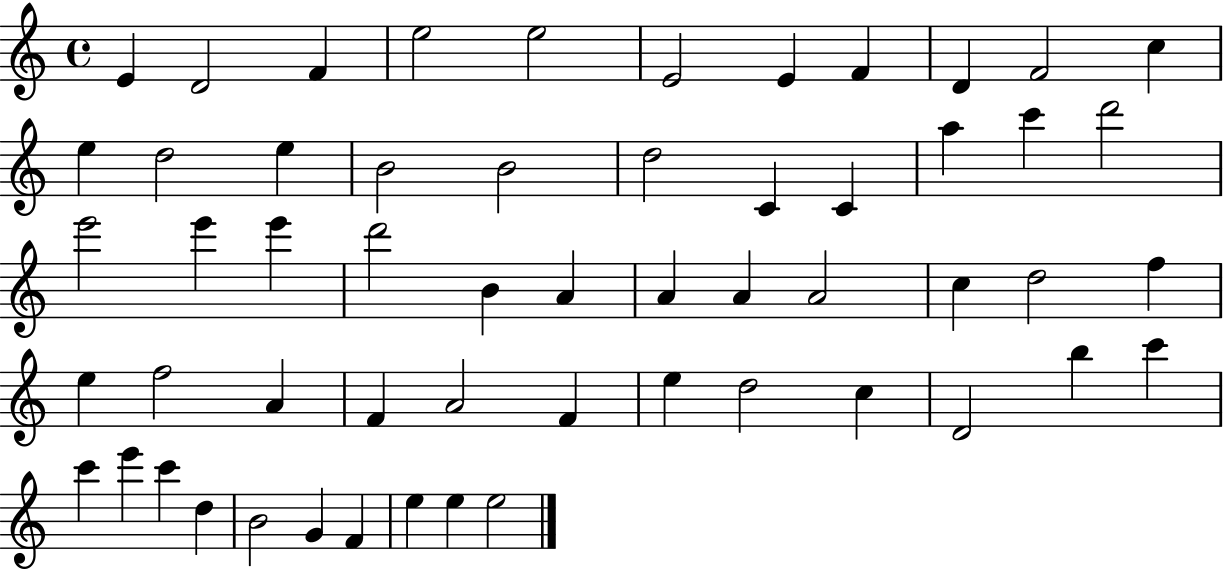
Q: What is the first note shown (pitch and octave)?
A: E4